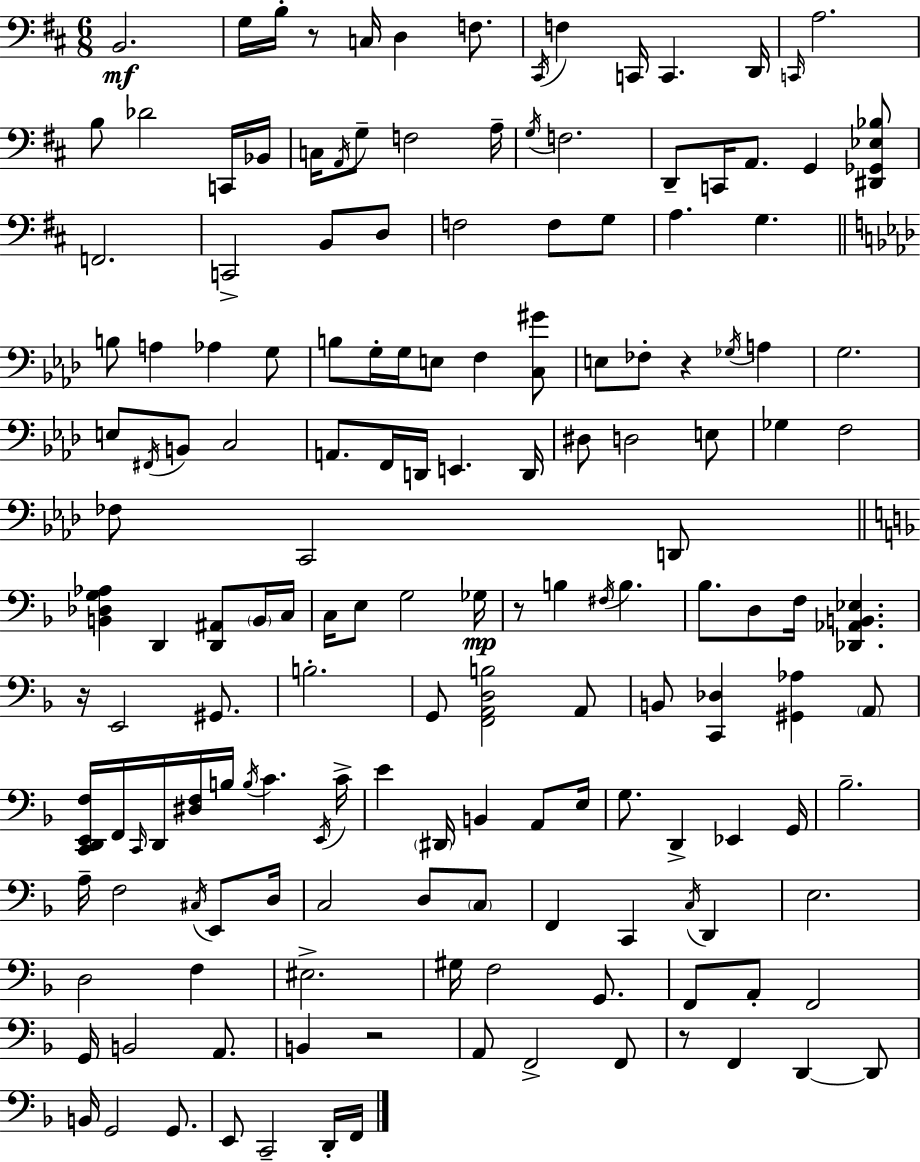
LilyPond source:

{
  \clef bass
  \numericTimeSignature
  \time 6/8
  \key d \major
  b,2.\mf | g16 b16-. r8 c16 d4 f8. | \acciaccatura { cis,16 } f4 c,16 c,4. d,16 | \grace { c,16 } a2. | \break b8 des'2 c,16 bes,16 | c16 \acciaccatura { a,16 } g8-- f2 a16-- | \acciaccatura { g16 } f2. | d,8-- c,16 a,8. g,4 <dis, ges, ees bes>8 | \break f,2. | c,2-> b,8 d8 | f2 f8 g8 | a4. g4. | \break \bar "||" \break \key aes \major b8 a4 aes4 g8 | b8 g16-. g16 e8 f4 <c gis'>8 | e8 fes8-. r4 \acciaccatura { ges16 } a4 | g2. | \break e8 \acciaccatura { fis,16 } b,8 c2 | a,8. f,16 d,16 e,4. d,16 | dis8 d2 e8 | ges4 f2 | \break fes8 c,2 d,8 | \bar "||" \break \key f \major <b, des g aes>4 d,4 <d, ais,>8 \parenthesize b,16 c16 | c16 e8 g2 ges16\mp | r8 b4 \acciaccatura { fis16 } b4. | bes8. d8 f16 <des, aes, b, ees>4. | \break r16 e,2 gis,8. | b2.-. | g,8 <f, a, d b>2 a,8 | b,8 <c, des>4 <gis, aes>4 \parenthesize a,8 | \break <c, d, e, f>16 f,16 \grace { c,16 } d,16 <dis f>16 b16 \acciaccatura { b16 } c'4. \acciaccatura { e,16 } c'16-> | e'4 \parenthesize dis,16 b,4 a,8 e16 | g8. d,4-> ees,4 g,16 | bes2.-- | \break a16-- f2 \acciaccatura { cis16 } e,8 d16 | c2 d8 \parenthesize c8 | f,4 c,4 \acciaccatura { c16 } d,4 | e2. | \break d2 f4 | eis2.-> | gis16 f2 g,8. | f,8 a,8-. f,2 | \break g,16 b,2 a,8. | b,4 r2 | a,8 f,2-> f,8 | r8 f,4 d,4~ d,8 | \break b,16 g,2 g,8. | e,8 c,2-- d,16-. f,16 | \bar "|."
}